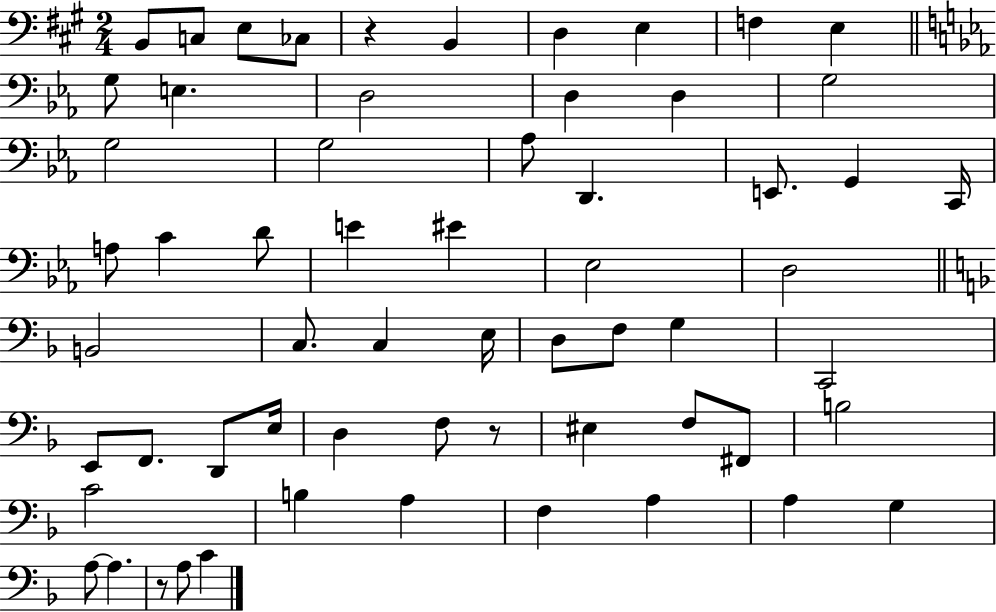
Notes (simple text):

B2/e C3/e E3/e Cb3/e R/q B2/q D3/q E3/q F3/q E3/q G3/e E3/q. D3/h D3/q D3/q G3/h G3/h G3/h Ab3/e D2/q. E2/e. G2/q C2/s A3/e C4/q D4/e E4/q E#4/q Eb3/h D3/h B2/h C3/e. C3/q E3/s D3/e F3/e G3/q C2/h E2/e F2/e. D2/e E3/s D3/q F3/e R/e E#3/q F3/e F#2/e B3/h C4/h B3/q A3/q F3/q A3/q A3/q G3/q A3/e A3/q. R/e A3/e C4/q